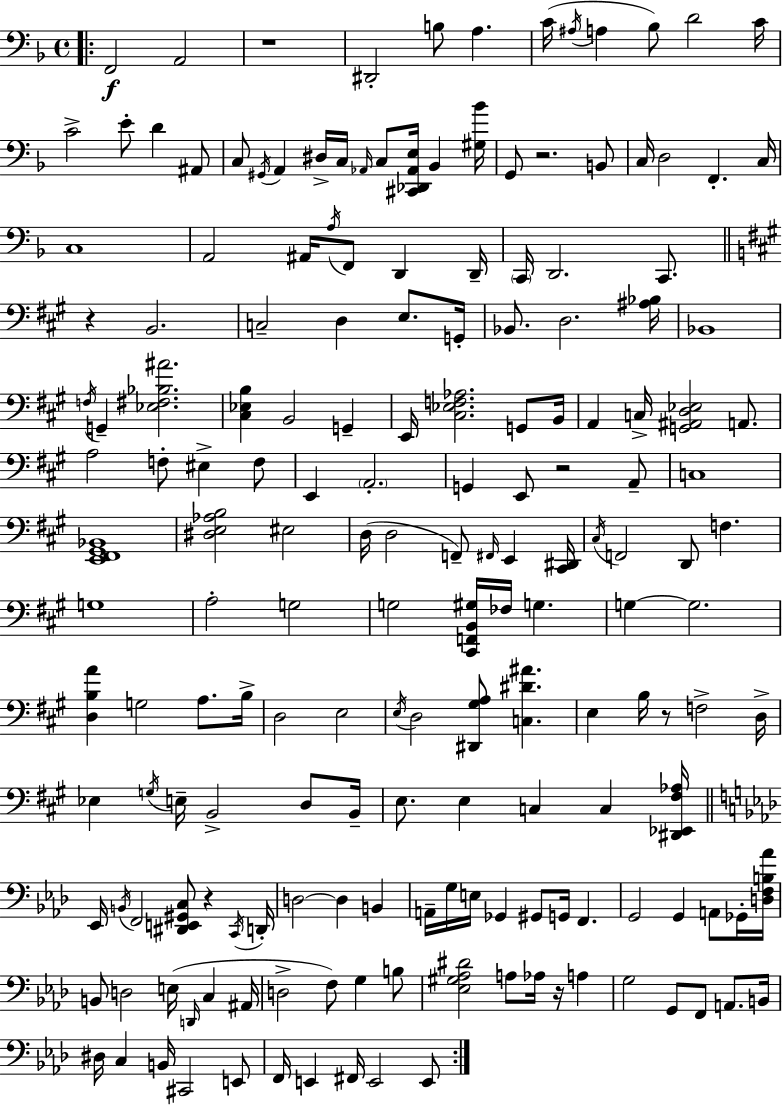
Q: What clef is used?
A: bass